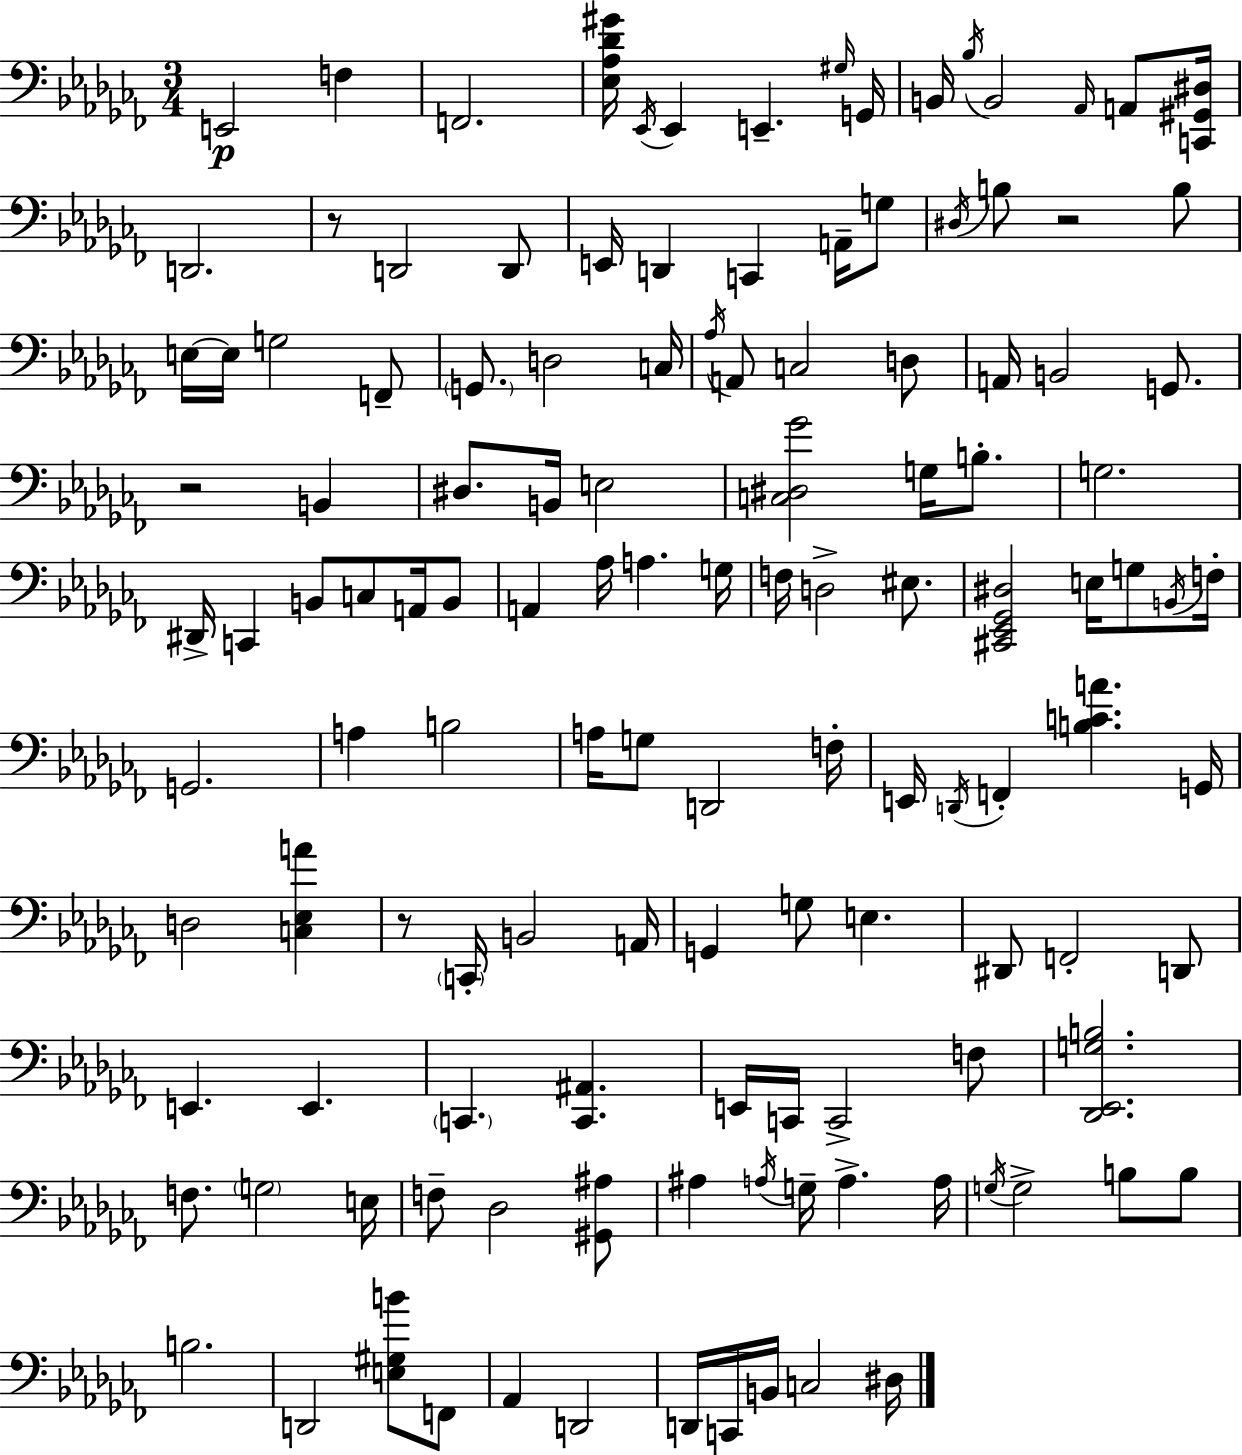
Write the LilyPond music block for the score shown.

{
  \clef bass
  \numericTimeSignature
  \time 3/4
  \key aes \minor
  e,2\p f4 | f,2. | <ees aes des' gis'>16 \acciaccatura { ees,16 } ees,4 e,4.-- \grace { gis16 } g,16 | b,16 \acciaccatura { bes16 } b,2 \grace { aes,16 } a,8 <c, gis, dis>16 | \break d,2. | r8 d,2 d,8 | e,16 d,4 c,4 a,16-- g8 | \acciaccatura { dis16 } b8 r2 b8 | \break e16~ e16 g2 f,8-- | \parenthesize g,8. d2 c16 | \acciaccatura { aes16 } a,8 c2 d8 | a,16 b,2 g,8. | \break r2 b,4 | dis8. b,16 e2 | <c dis ges'>2 g16 b8.-. | g2. | \break dis,16-> c,4 b,8 c8 a,16 b,8 | a,4 aes16 a4. g16 | f16 d2-> eis8. | <cis, ees, ges, dis>2 e16 g8 \acciaccatura { b,16 } f16-. | \break g,2. | a4 b2 | a16 g8 d,2 f16-. | e,16 \acciaccatura { d,16 } f,4-. <b c' a'>4. g,16 | \break d2 <c ees a'>4 | r8 \parenthesize c,16-. b,2 a,16 | g,4 g8 e4. | dis,8 f,2-. d,8 | \break e,4. e,4. | \parenthesize c,4. <c, ais,>4. | e,16 c,16 c,2-> f8 | <des, ees, g b>2. | \break f8. \parenthesize g2 e16 | f8-- des2 <gis, ais>8 | ais4 \acciaccatura { a16 } g16-- a4.-> a16 | \acciaccatura { g16 } g2-> b8 b8 | \break b2. | d,2 <e gis b'>8 f,8 | aes,4 d,2 | d,16 c,16 b,16 c2 dis16 | \break \bar "|."
}